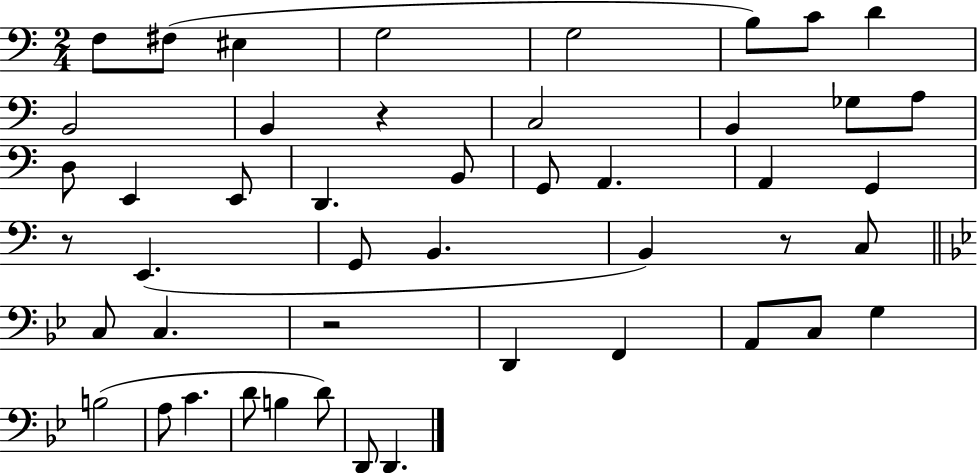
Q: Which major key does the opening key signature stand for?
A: C major